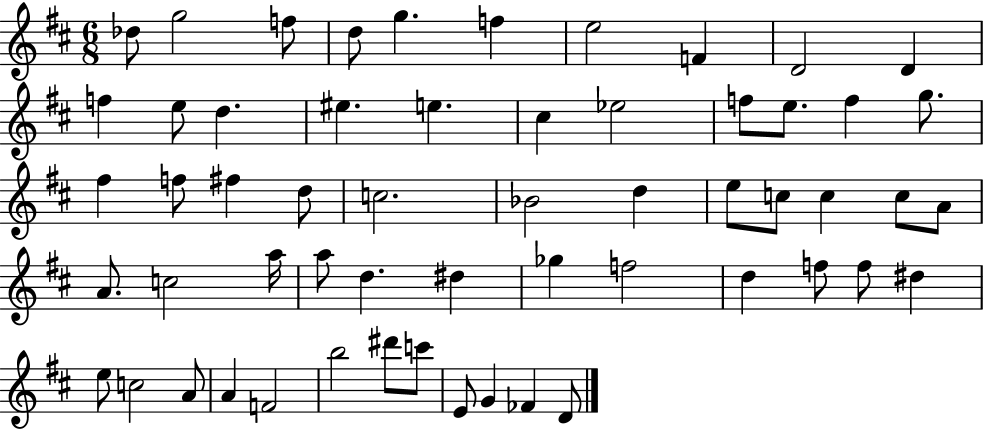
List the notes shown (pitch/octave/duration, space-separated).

Db5/e G5/h F5/e D5/e G5/q. F5/q E5/h F4/q D4/h D4/q F5/q E5/e D5/q. E#5/q. E5/q. C#5/q Eb5/h F5/e E5/e. F5/q G5/e. F#5/q F5/e F#5/q D5/e C5/h. Bb4/h D5/q E5/e C5/e C5/q C5/e A4/e A4/e. C5/h A5/s A5/e D5/q. D#5/q Gb5/q F5/h D5/q F5/e F5/e D#5/q E5/e C5/h A4/e A4/q F4/h B5/h D#6/e C6/e E4/e G4/q Fb4/q D4/e